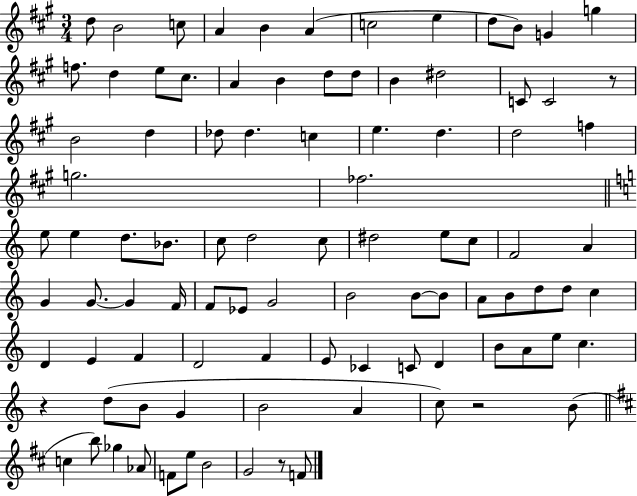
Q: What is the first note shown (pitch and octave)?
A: D5